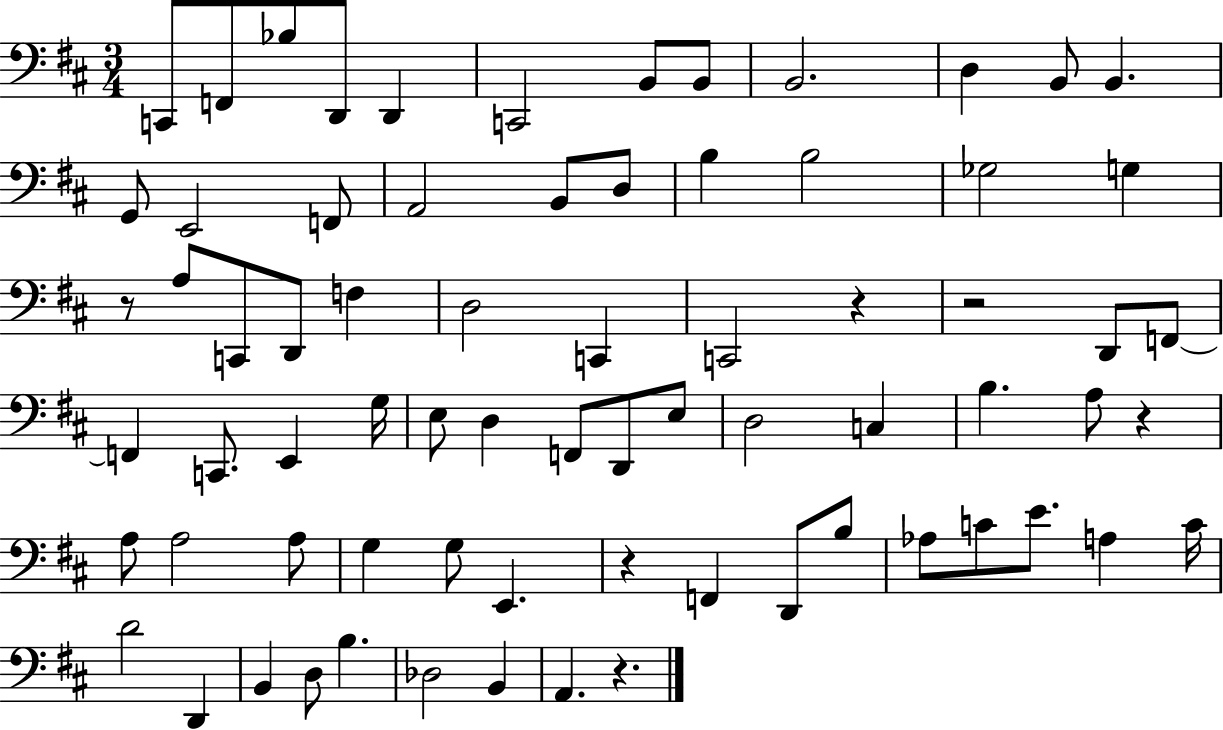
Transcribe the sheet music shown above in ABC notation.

X:1
T:
M:3/4
L:1/8
K:D clef=bass
=C,, =F,, _B, D,, D,,2 | =C,,4 B,, B,, | B,,6 | D,2 B,, B,,3 |
G,, E,,4 =F,, | A,,4 B,, D, | B,2 B,4 | _G,4 =G,2 |
z A, =C,, D,, =F,2 | D,4 =C,,2 | =C,,4 z2 | z4 D,, =F,,- |
=F,,2 =C,,3/2 E,,2 G,/2 | E, D,2 =F,, D,, E, | D,4 =C,2 | B,3 A, z2 |
A, A,4 A, | G,2 G, E,,3 | z2 =F,,2 D,, B, | _A, =C E3/2 =A,2 =C/2 |
D4 D,,2 | B,,2 D, B,3 | _D,4 B,,2 | A,,3 z3 |]